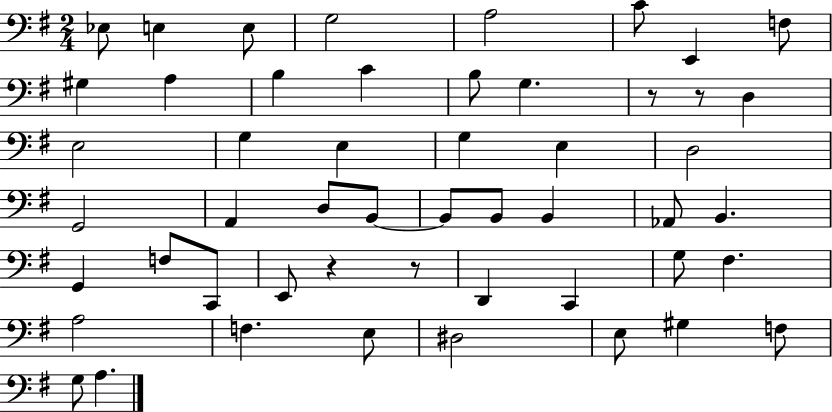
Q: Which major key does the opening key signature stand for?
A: G major